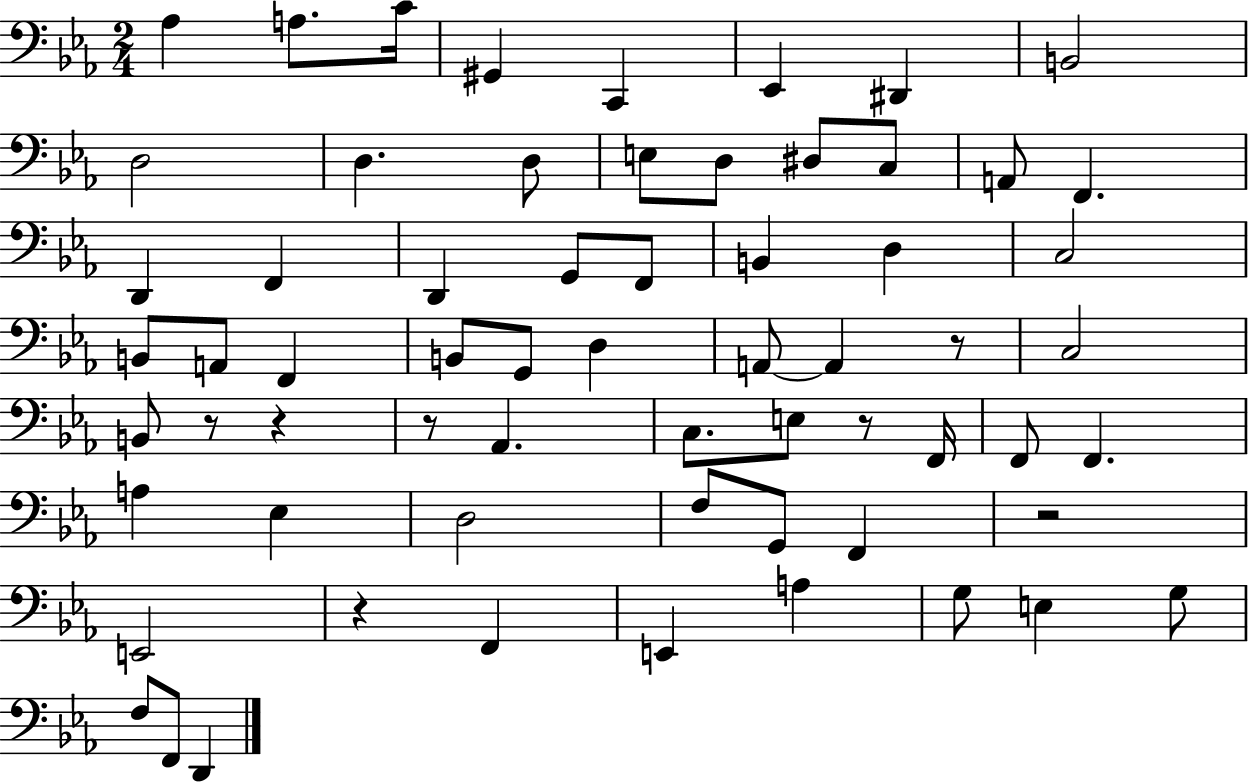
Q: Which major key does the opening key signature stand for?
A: Eb major